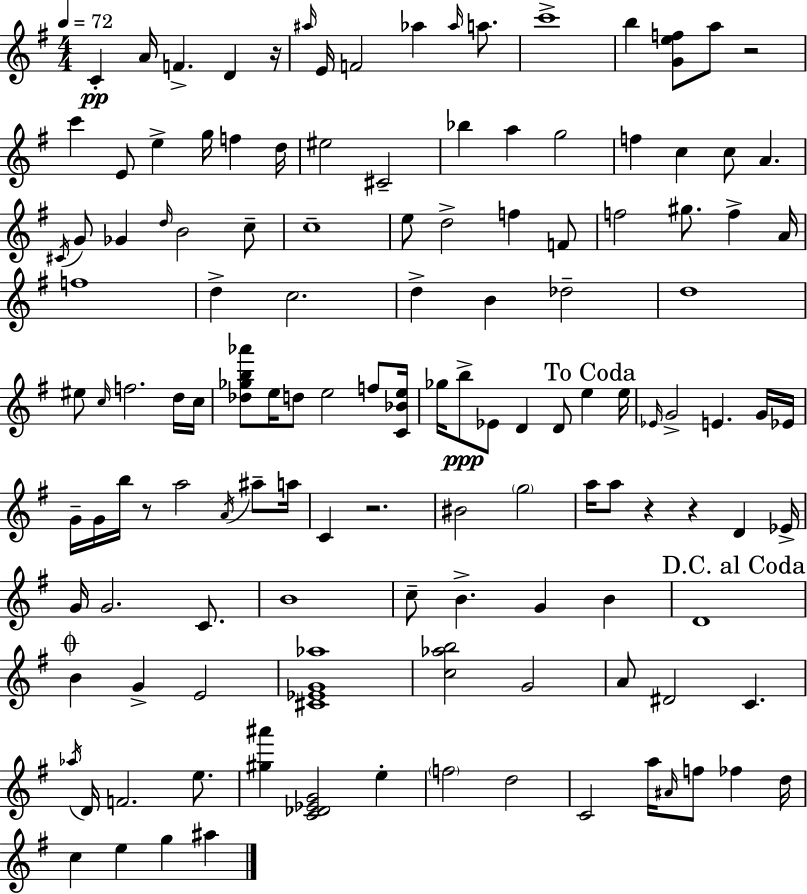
{
  \clef treble
  \numericTimeSignature
  \time 4/4
  \key g \major
  \tempo 4 = 72
  c'4-.\pp a'16 f'4.-> d'4 r16 | \grace { ais''16 } e'16 f'2 aes''4 \grace { aes''16 } a''8. | c'''1-> | b''4 <g' e'' f''>8 a''8 r2 | \break c'''4 e'8 e''4-> g''16 f''4 d''16 | eis''2 cis'2-- | bes''4 a''4 g''2 | f''4 c''4 c''8 a'4. | \break \acciaccatura { cis'16 } g'8 ges'4 \grace { d''16 } b'2 c''8-- | c''1-- | e''8 d''2-> f''4 f'8 | f''2 gis''8. f''4-> a'16 | \break f''1 | d''4-> c''2. | d''4-> b'4 des''2-- | d''1 | \break eis''8 \grace { c''16 } f''2. d''16 c''16 | <des'' ges'' b'' aes'''>8 e''16 d''8 e''2 f''8 <c' bes' e''>16 | ges''16 b''8->\ppp ees'8 d'4 d'8 e''4 e''16 | \once \override Score.RehearsalMark.break-visibility = #begin-of-line-invisible \once \override Score.RehearsalMark.self-alignment-X = #RIGHT \mark "To Coda" \grace { ees'16 } g'2-> e'4. g'16 ees'16 | \break g'16-- g'16 b''16 r8 a''2 \acciaccatura { a'16 } ais''8-- a''16 | c'4 r2. | bis'2 \parenthesize g''2 | a''16 a''8 r4 r4 d'4 ees'16-> | \break g'16 g'2. c'8. | b'1 | c''8-- b'4.-> g'4 b'4 | d'1 | \break \once \override Score.RehearsalMark.break-visibility = #begin-of-line-invisible \once \override Score.RehearsalMark.self-alignment-X = #RIGHT \mark "D.C. al Coda" <>^\markup { \musicglyph "scripts.coda" } b'4 g'4-> e'2 | <cis' ees' g' aes''>1 | <c'' aes'' b''>2 g'2 | a'8 dis'2 c'4. | \break \acciaccatura { aes''16 } d'16 f'2. e''8. | <gis'' ais'''>4 <c' des' ees' g'>2 e''4-. | \parenthesize f''2 d''2 | c'2 a''16 \grace { ais'16 } f''8 fes''4 d''16 | \break c''4 e''4 g''4 ais''4 | \bar "|."
}